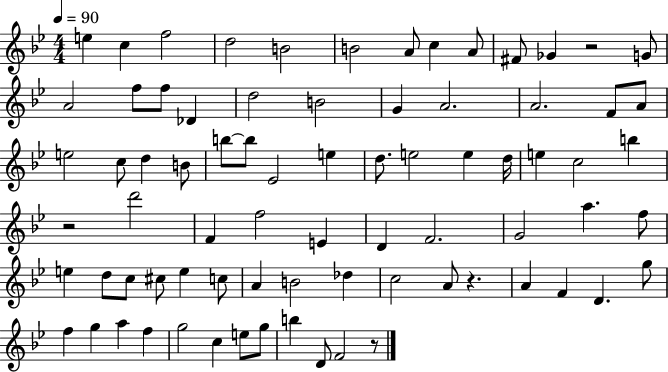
E5/q C5/q F5/h D5/h B4/h B4/h A4/e C5/q A4/e F#4/e Gb4/q R/h G4/e A4/h F5/e F5/e Db4/q D5/h B4/h G4/q A4/h. A4/h. F4/e A4/e E5/h C5/e D5/q B4/e B5/e B5/e Eb4/h E5/q D5/e. E5/h E5/q D5/s E5/q C5/h B5/q R/h D6/h F4/q F5/h E4/q D4/q F4/h. G4/h A5/q. F5/e E5/q D5/e C5/e C#5/e E5/q C5/e A4/q B4/h Db5/q C5/h A4/e R/q. A4/q F4/q D4/q. G5/e F5/q G5/q A5/q F5/q G5/h C5/q E5/e G5/e B5/q D4/e F4/h R/e